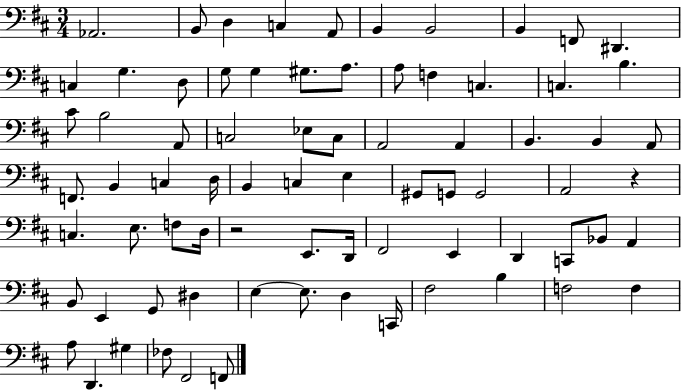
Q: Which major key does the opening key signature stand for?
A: D major